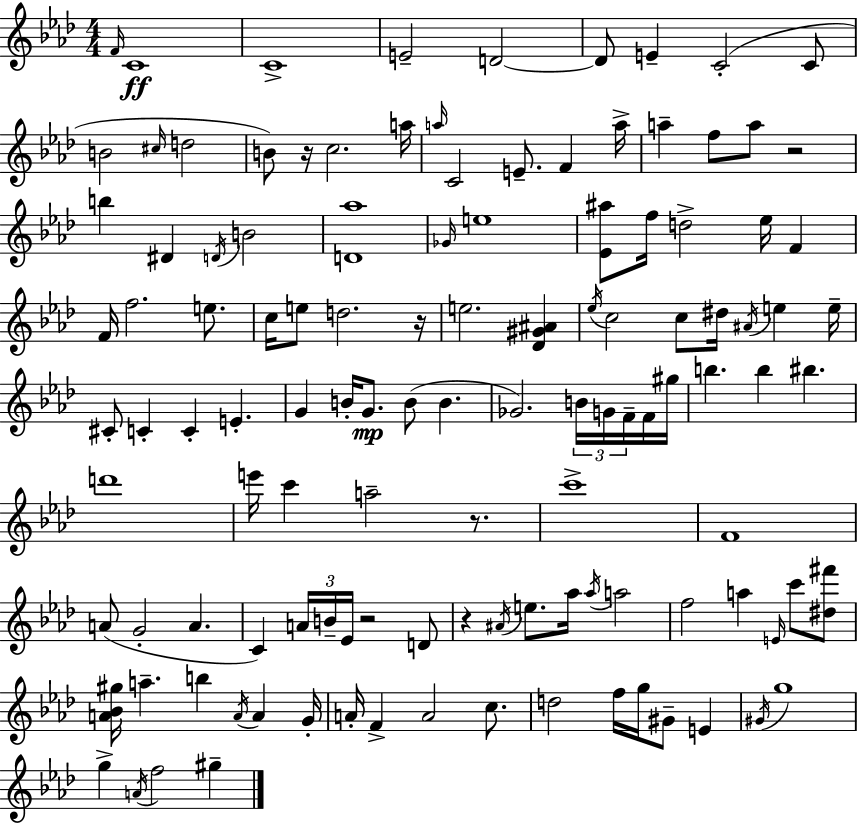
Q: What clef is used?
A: treble